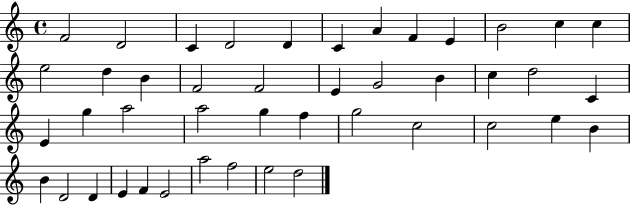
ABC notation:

X:1
T:
M:C
L:1/8
K:C
F4 D4 | C2 D4 D2 | C2 A2 F2 E2 | B4 c2 c2 |
e4 d2 B2 | F4 F4 | E2 G4 B2 | c2 d4 C2 |
E2 g2 a4 | a4 g2 f2 | g4 c4 | c4 e2 B2 |
B2 D4 D2 | E2 F2 E4 | a4 f4 | e4 d4 |]